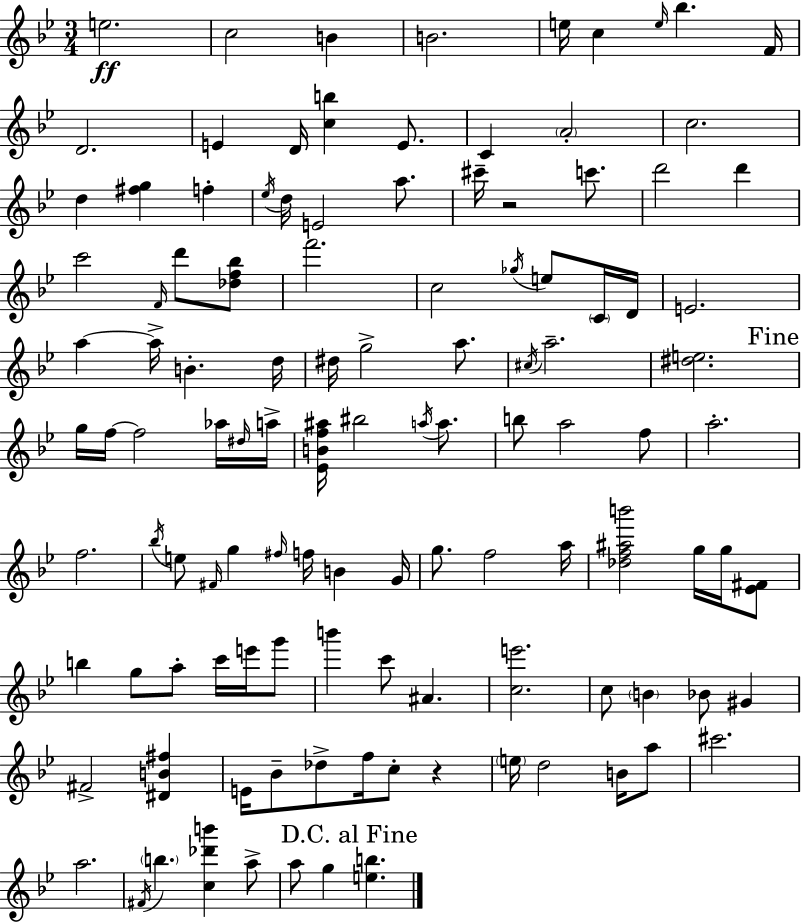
{
  \clef treble
  \numericTimeSignature
  \time 3/4
  \key bes \major
  e''2.\ff | c''2 b'4 | b'2. | e''16 c''4 \grace { e''16 } bes''4. f'16 | \break d'2. | e'4 d'16 <c'' b''>4 e'8. | c'4 \parenthesize a'2-. | c''2. | \break d''4 <fis'' g''>4 f''4-. | \acciaccatura { ees''16 } d''16 e'2 a''8. | cis'''16-- r2 c'''8. | d'''2 d'''4 | \break c'''2 \grace { f'16 } d'''8 <des'' f'' bes''>8 | f'''2. | c''2 \acciaccatura { ges''16 } e''8 \parenthesize c'16 d'16 | e'2. | \break a''4~ a''16-> b'4.-. d''16 | dis''16 g''2-> a''8. | \acciaccatura { cis''16 } a''2.-- | <dis'' e''>2. | \break \once \override Score.RehearsalMark.break-visibility = #begin-of-line-invisible \once \override Score.RehearsalMark.self-alignment-X = #RIGHT \mark "Fine" g''16 f''16~ f''2 aes''16 \grace { dis''16 } a''16-> | <ees' b' f'' ais''>16 bis''2 \acciaccatura { a''16 } a''8. | b''8 a''2 f''8 | a''2.-. | \break f''2. | \acciaccatura { bes''16 } e''8 \grace { fis'16 } g''4 \grace { fis''16 } f''16 b'4 g'16 | g''8. f''2 a''16 | <des'' f'' ais'' b'''>2 g''16 g''16 <ees' fis'>8 | \break b''4 g''8 a''8-. c'''16 e'''16 g'''8 | b'''4 c'''8 ais'4. | <c'' e'''>2. | c''8 \parenthesize b'4 bes'8 gis'4 | \break fis'2-> <dis' b' fis''>4 | e'16 bes'8-- des''8-> f''16 c''8-. r4 | \parenthesize e''16 d''2 b'16 a''8 | cis'''2. | \break a''2. | \acciaccatura { fis'16 } \parenthesize b''4. <c'' des''' b'''>4 a''8-> | a''8 g''4 <e'' b''>4. | \once \override Score.RehearsalMark.break-visibility = #begin-of-line-invisible \once \override Score.RehearsalMark.self-alignment-X = #RIGHT \mark "D.C. al Fine" \bar "|."
}